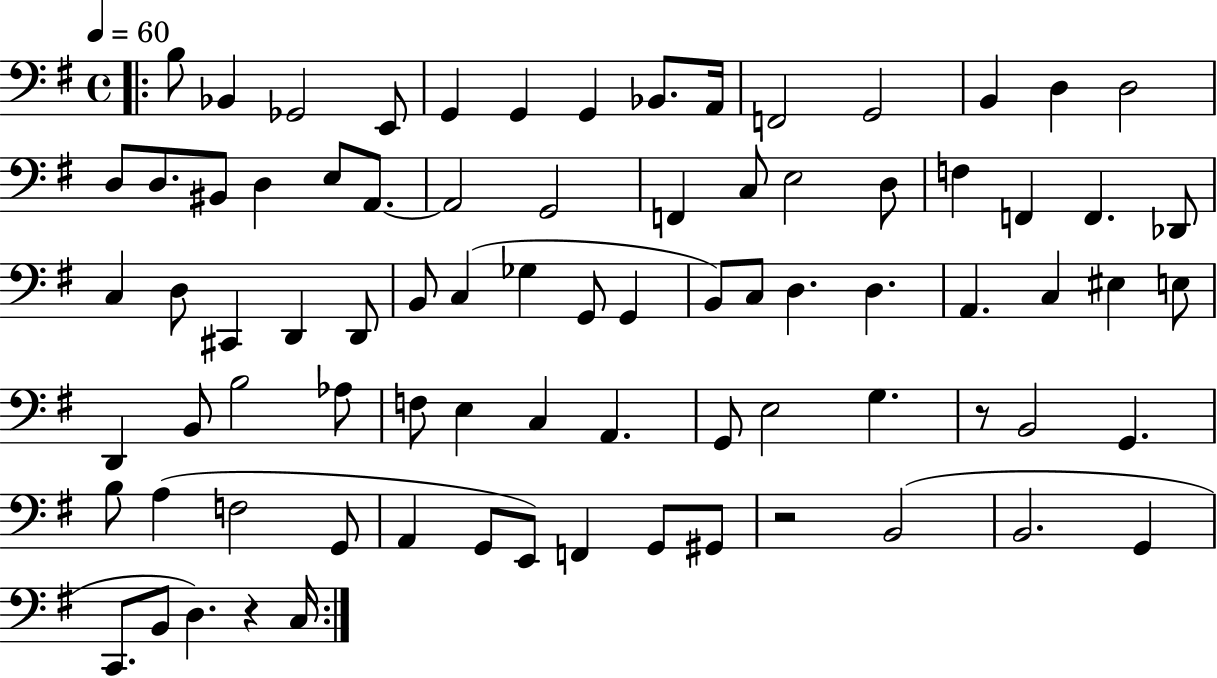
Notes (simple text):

B3/e Bb2/q Gb2/h E2/e G2/q G2/q G2/q Bb2/e. A2/s F2/h G2/h B2/q D3/q D3/h D3/e D3/e. B#2/e D3/q E3/e A2/e. A2/h G2/h F2/q C3/e E3/h D3/e F3/q F2/q F2/q. Db2/e C3/q D3/e C#2/q D2/q D2/e B2/e C3/q Gb3/q G2/e G2/q B2/e C3/e D3/q. D3/q. A2/q. C3/q E#3/q E3/e D2/q B2/e B3/h Ab3/e F3/e E3/q C3/q A2/q. G2/e E3/h G3/q. R/e B2/h G2/q. B3/e A3/q F3/h G2/e A2/q G2/e E2/e F2/q G2/e G#2/e R/h B2/h B2/h. G2/q C2/e. B2/e D3/q. R/q C3/s